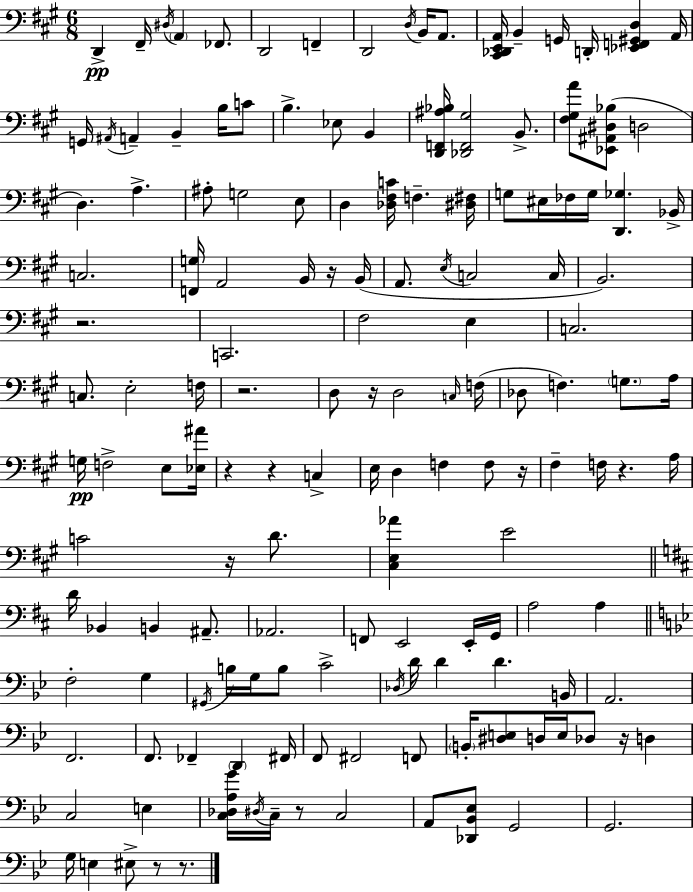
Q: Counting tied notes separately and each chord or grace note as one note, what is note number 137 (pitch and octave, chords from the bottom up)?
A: G3